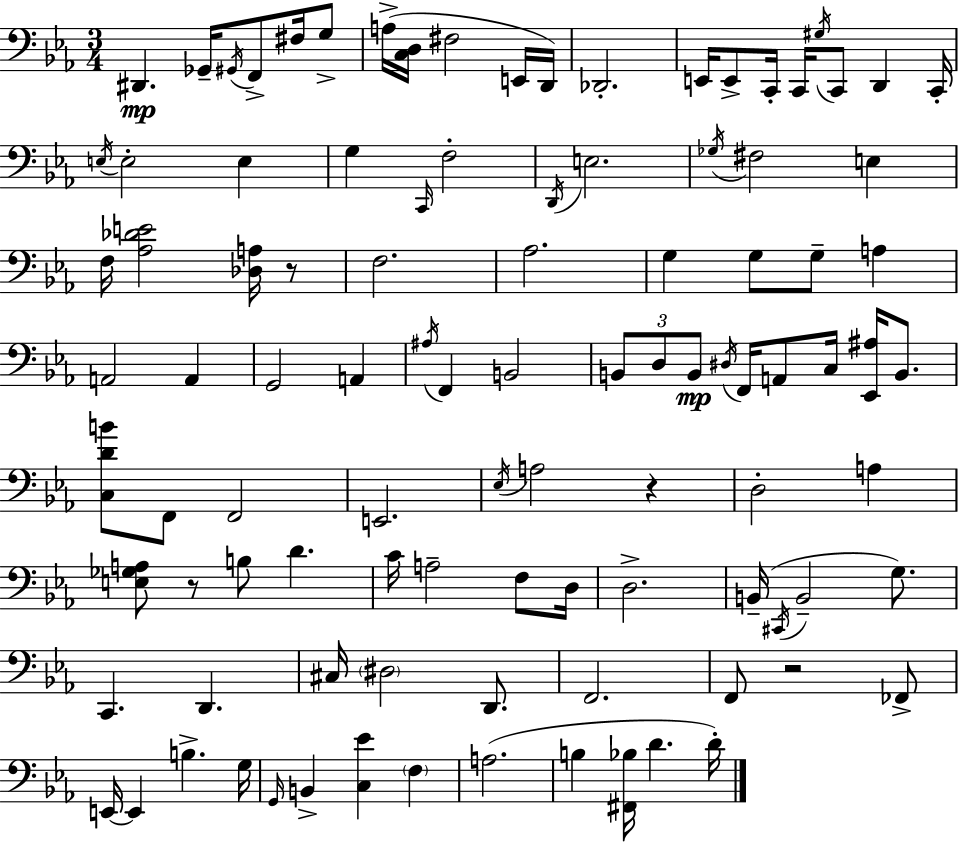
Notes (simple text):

D#2/q. Gb2/s {G#2/s} F2/e F#3/s G3/e A3/s [C3,D3]/s F#3/h E2/s D2/s Db2/h. E2/s E2/e C2/s C2/s {G#3/s} C2/e D2/q C2/s {E3/s} E3/h E3/q G3/q {C2/s} F3/h {D2/s} E3/h. {Gb3/s} F#3/h E3/q F3/s [Ab3,Db4,E4]/h [Db3,A3]/s R/e F3/h. Ab3/h. G3/q G3/e G3/e A3/q A2/h A2/q G2/h A2/q {A#3/s} F2/q B2/h 3(B2/e D3/e B2/e) {D#3/s} F2/s A2/e C3/s [Eb2,A#3]/s B2/e. [C3,D4,B4]/e F2/e F2/h E2/h. {Eb3/s} A3/h R/q D3/h A3/q [E3,Gb3,A3]/e R/e B3/e D4/q. C4/s A3/h F3/e D3/s D3/h. B2/s {C#2/s} B2/h G3/e. C2/q. D2/q. C#3/s D#3/h D2/e. F2/h. F2/e R/h Fb2/e E2/s E2/q B3/q. G3/s {G2/s} B2/q [C3,Eb4]/q F3/q A3/h. B3/q [F#2,Bb3]/s D4/q. D4/s